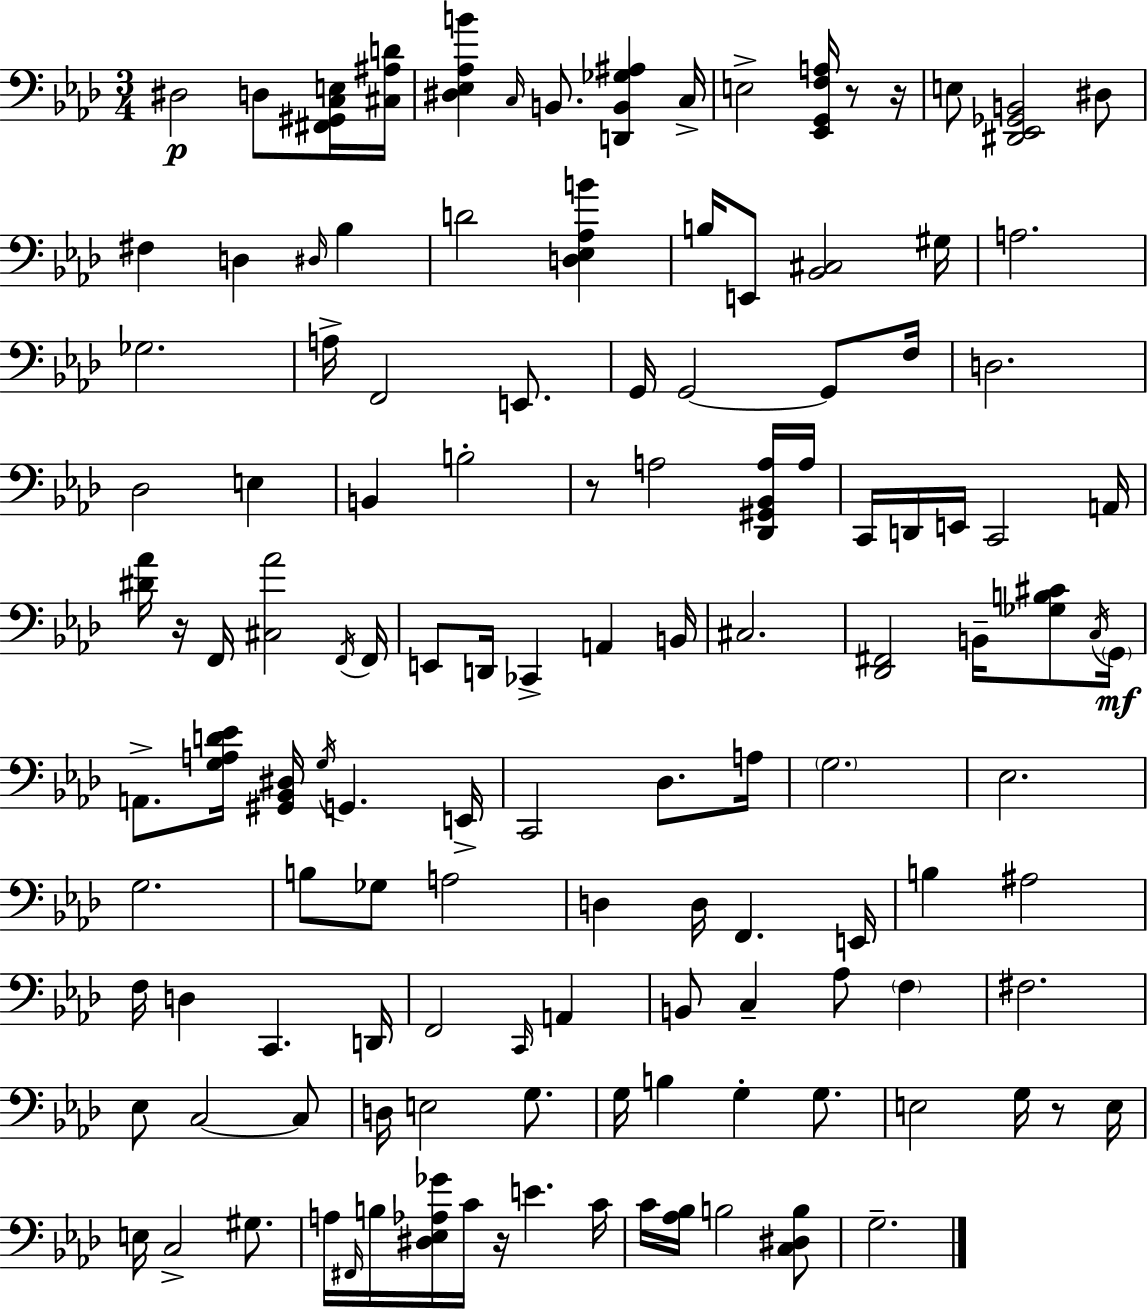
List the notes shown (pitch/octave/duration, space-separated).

D#3/h D3/e [F#2,G#2,C3,E3]/s [C#3,A#3,D4]/s [D#3,Eb3,Ab3,B4]/q {C3/s} B2/e. [D2,B2,Gb3,A#3]/q C3/s E3/h [Eb2,G2,F3,A3]/s R/e R/s E3/e [D#2,Eb2,Gb2,B2]/h D#3/e F#3/q D3/q {D#3/s} Bb3/q D4/h [D3,Eb3,Ab3,B4]/q B3/s E2/e [Bb2,C#3]/h G#3/s A3/h. Gb3/h. A3/s F2/h E2/e. G2/s G2/h G2/e F3/s D3/h. Db3/h E3/q B2/q B3/h R/e A3/h [Db2,G#2,Bb2,A3]/s A3/s C2/s D2/s E2/s C2/h A2/s [D#4,Ab4]/s R/s F2/s [C#3,Ab4]/h {F2/s} F2/s E2/e D2/s Cb2/q A2/q B2/s C#3/h. [Db2,F#2]/h B2/s [Gb3,B3,C#4]/e {C3/s} G2/s A2/e. [G3,A3,D4,Eb4]/s [G#2,Bb2,D#3]/s {G3/s} G2/q. E2/s C2/h Db3/e. A3/s G3/h. Eb3/h. G3/h. B3/e Gb3/e A3/h D3/q D3/s F2/q. E2/s B3/q A#3/h F3/s D3/q C2/q. D2/s F2/h {C2/s} A2/q B2/e C3/q Ab3/e F3/q F#3/h. Eb3/e C3/h C3/e D3/s E3/h G3/e. G3/s B3/q G3/q G3/e. E3/h G3/s R/e E3/s E3/s C3/h G#3/e. A3/s {F#2/s} B3/s [D#3,Eb3,Ab3,Gb4]/s C4/s R/s E4/q. C4/s C4/s [Ab3,Bb3]/s B3/h [C3,D#3,B3]/e G3/h.